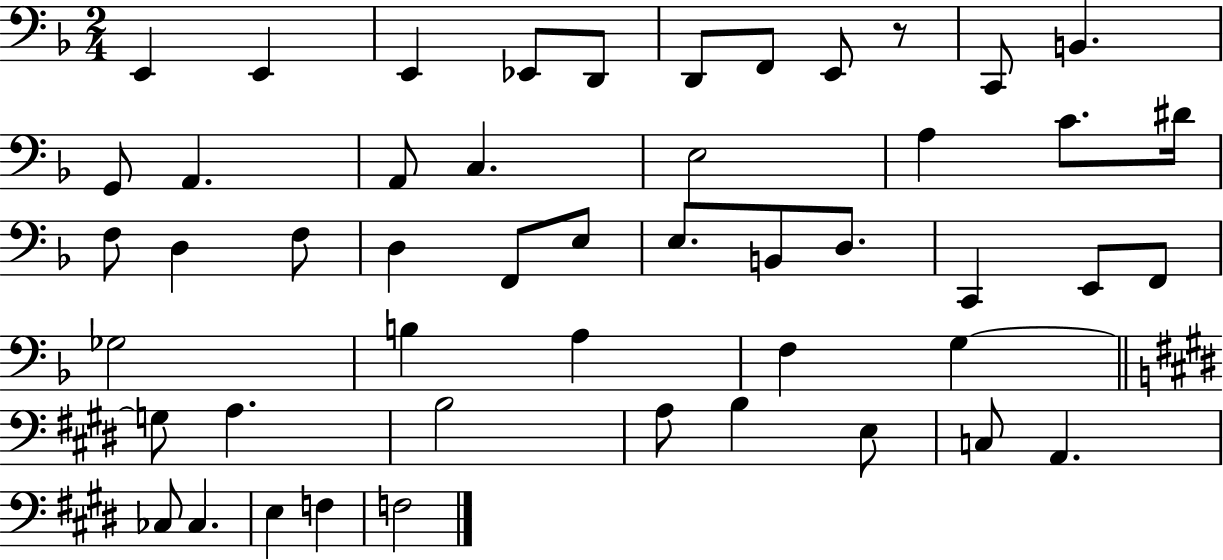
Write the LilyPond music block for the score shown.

{
  \clef bass
  \numericTimeSignature
  \time 2/4
  \key f \major
  e,4 e,4 | e,4 ees,8 d,8 | d,8 f,8 e,8 r8 | c,8 b,4. | \break g,8 a,4. | a,8 c4. | e2 | a4 c'8. dis'16 | \break f8 d4 f8 | d4 f,8 e8 | e8. b,8 d8. | c,4 e,8 f,8 | \break ges2 | b4 a4 | f4 g4~ | \bar "||" \break \key e \major g8 a4. | b2 | a8 b4 e8 | c8 a,4. | \break ces8 ces4. | e4 f4 | f2 | \bar "|."
}